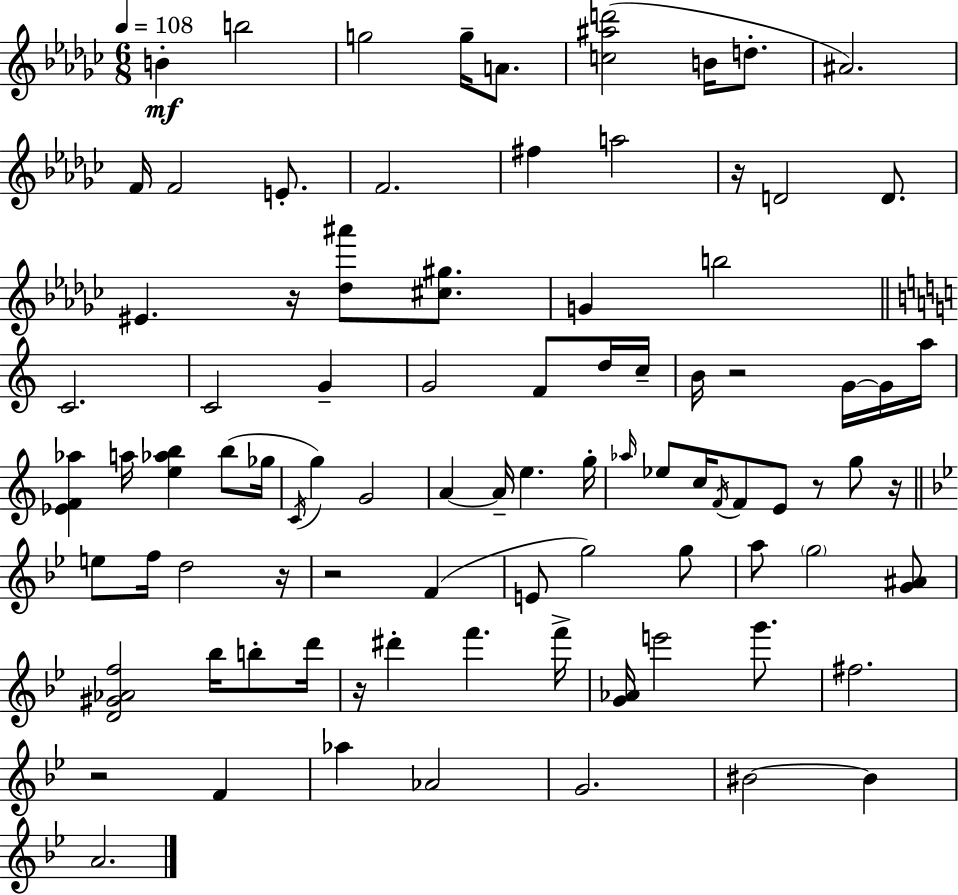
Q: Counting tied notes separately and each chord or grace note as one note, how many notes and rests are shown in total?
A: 89